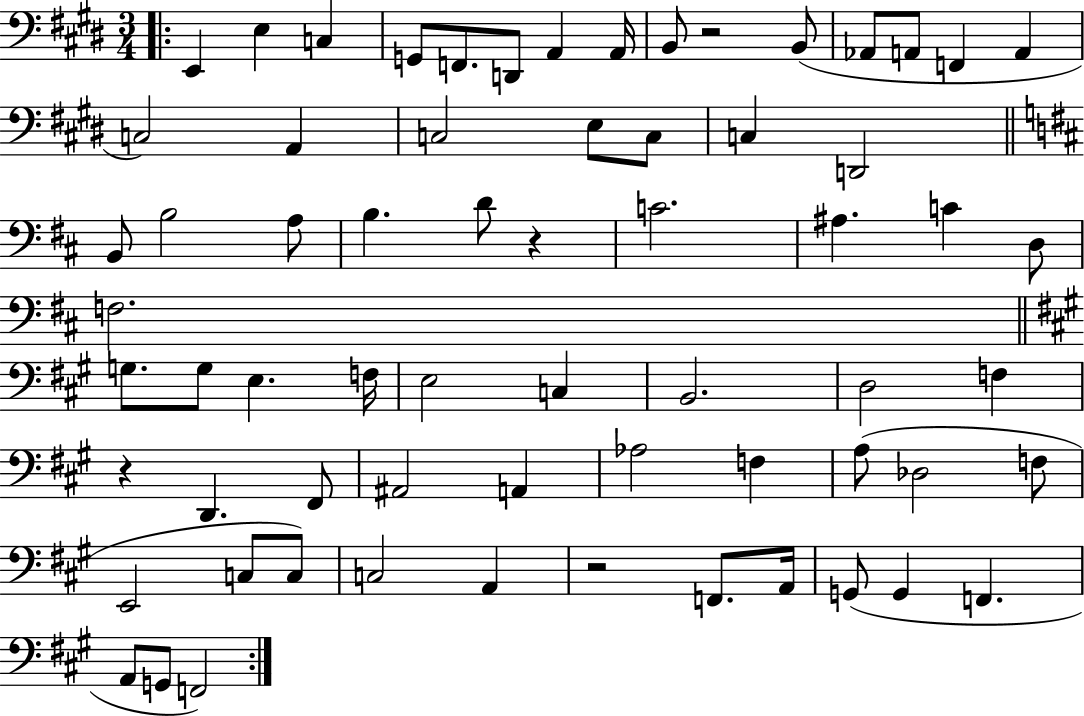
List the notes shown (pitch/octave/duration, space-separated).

E2/q E3/q C3/q G2/e F2/e. D2/e A2/q A2/s B2/e R/h B2/e Ab2/e A2/e F2/q A2/q C3/h A2/q C3/h E3/e C3/e C3/q D2/h B2/e B3/h A3/e B3/q. D4/e R/q C4/h. A#3/q. C4/q D3/e F3/h. G3/e. G3/e E3/q. F3/s E3/h C3/q B2/h. D3/h F3/q R/q D2/q. F#2/e A#2/h A2/q Ab3/h F3/q A3/e Db3/h F3/e E2/h C3/e C3/e C3/h A2/q R/h F2/e. A2/s G2/e G2/q F2/q. A2/e G2/e F2/h